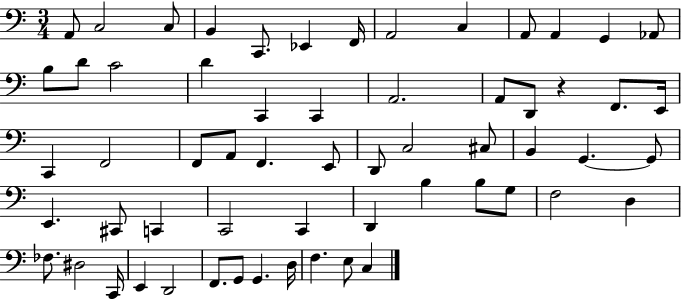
{
  \clef bass
  \numericTimeSignature
  \time 3/4
  \key c \major
  a,8 c2 c8 | b,4 c,8. ees,4 f,16 | a,2 c4 | a,8 a,4 g,4 aes,8 | \break b8 d'8 c'2 | d'4 c,4 c,4 | a,2. | a,8 d,8 r4 f,8. e,16 | \break c,4 f,2 | f,8 a,8 f,4. e,8 | d,8 c2 cis8 | b,4 g,4.~ g,8 | \break e,4. cis,8 c,4 | c,2 c,4 | d,4 b4 b8 g8 | f2 d4 | \break fes8. dis2 c,16 | e,4 d,2 | f,8. g,8 g,4. d16 | f4. e8 c4 | \break \bar "|."
}